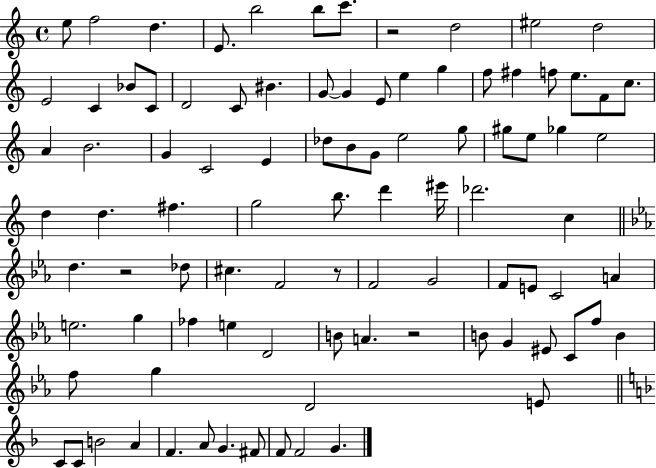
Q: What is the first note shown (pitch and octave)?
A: E5